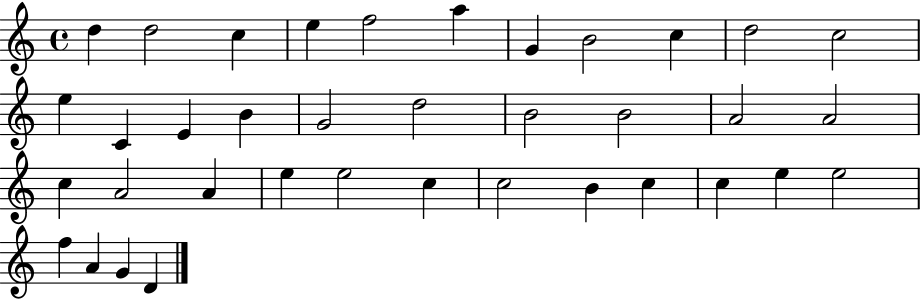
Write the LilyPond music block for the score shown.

{
  \clef treble
  \time 4/4
  \defaultTimeSignature
  \key c \major
  d''4 d''2 c''4 | e''4 f''2 a''4 | g'4 b'2 c''4 | d''2 c''2 | \break e''4 c'4 e'4 b'4 | g'2 d''2 | b'2 b'2 | a'2 a'2 | \break c''4 a'2 a'4 | e''4 e''2 c''4 | c''2 b'4 c''4 | c''4 e''4 e''2 | \break f''4 a'4 g'4 d'4 | \bar "|."
}